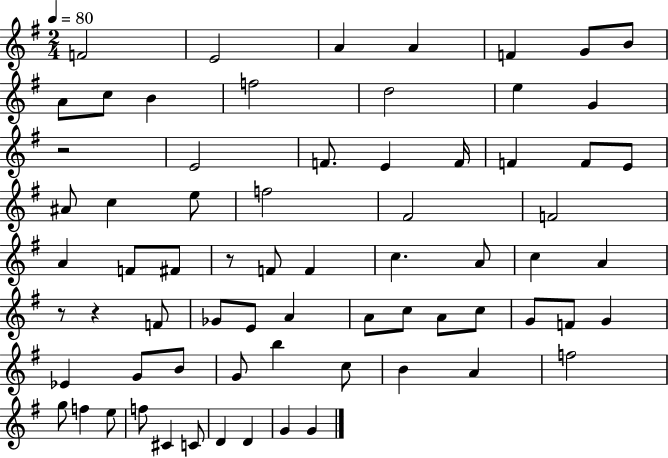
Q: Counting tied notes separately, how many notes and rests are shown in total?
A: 70